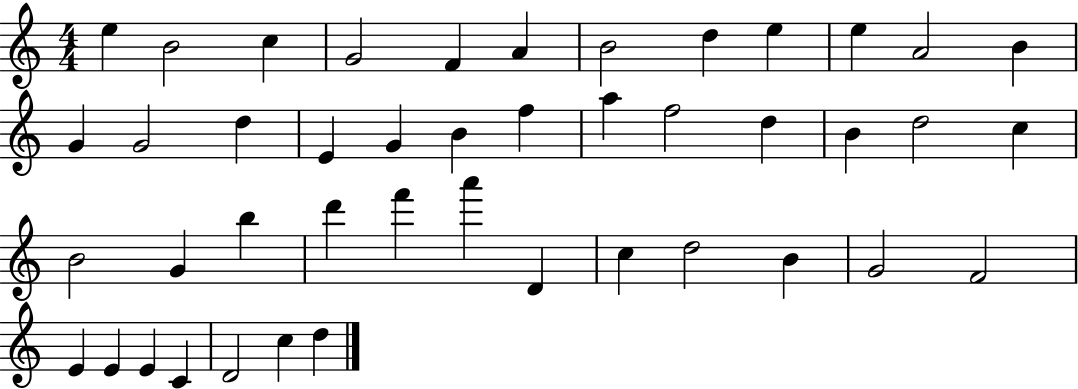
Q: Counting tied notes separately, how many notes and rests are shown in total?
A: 44